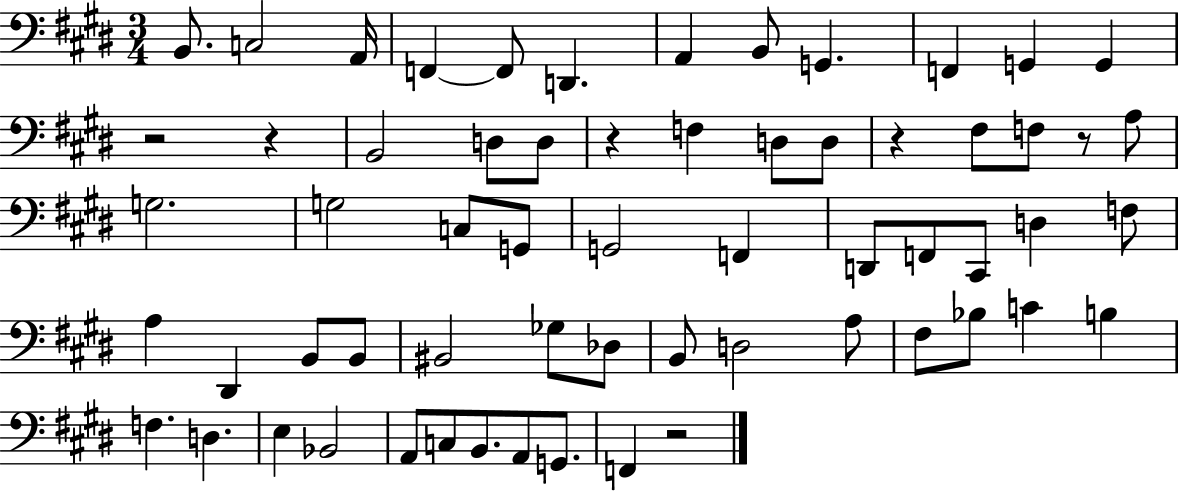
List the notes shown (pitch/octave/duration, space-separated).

B2/e. C3/h A2/s F2/q F2/e D2/q. A2/q B2/e G2/q. F2/q G2/q G2/q R/h R/q B2/h D3/e D3/e R/q F3/q D3/e D3/e R/q F#3/e F3/e R/e A3/e G3/h. G3/h C3/e G2/e G2/h F2/q D2/e F2/e C#2/e D3/q F3/e A3/q D#2/q B2/e B2/e B#2/h Gb3/e Db3/e B2/e D3/h A3/e F#3/e Bb3/e C4/q B3/q F3/q. D3/q. E3/q Bb2/h A2/e C3/e B2/e. A2/e G2/e. F2/q R/h